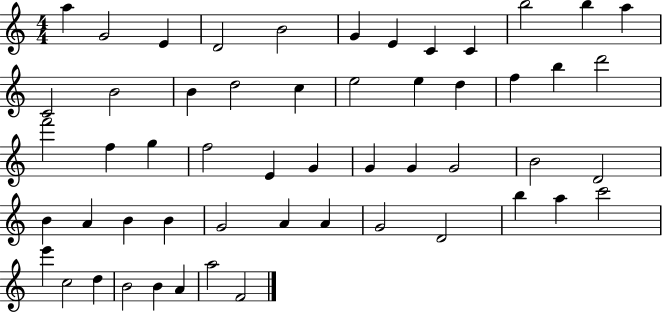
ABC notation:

X:1
T:
M:4/4
L:1/8
K:C
a2 G4 E2 | D4 B4 | G2 E2 C2 C2 | b4 b2 a2 |
C4 B4 | B2 d4 c2 | e4 e2 d2 | f2 b2 d'4 |
f'4 f2 g2 | f4 E2 G2 | G2 G2 G4 | B4 D4 |
B2 A2 B2 B2 | G4 A2 A2 | G4 D4 | b2 a2 c'4 |
e'2 c4 d2 | B4 B2 A2 | a4 F4 |]